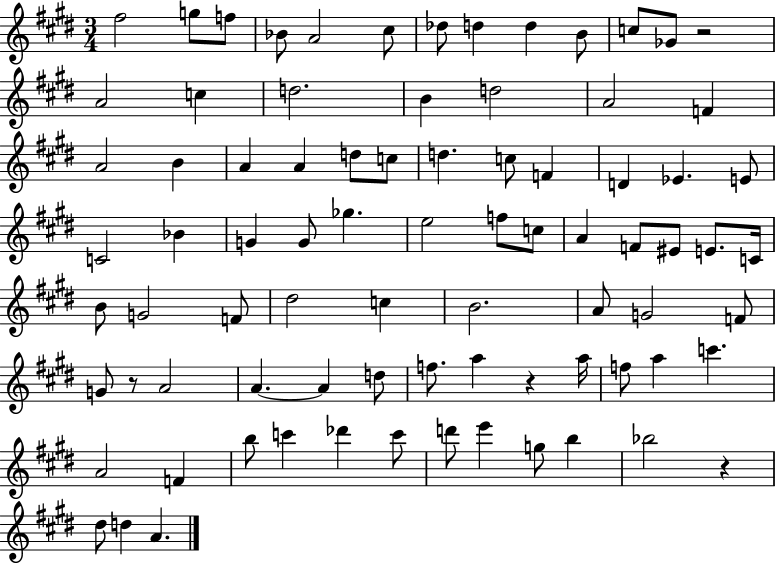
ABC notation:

X:1
T:
M:3/4
L:1/8
K:E
f4 =g =f | _B A4 c | _d =d2 =d2 B | =c _G z4 |
A4 =c2 | =d6 | B2 =d4 | A4 =F2 |
A4 B2 | A2 A2 =d =c | =d3 =c =F2 | =D2 _E3 =E |
=C4 _B2 | =G2 =G _g3 | e4 =f =c | A2 =F ^E =E3/2 =C/2 |
B =G4 =F | d4 =c2 | B6 | A =G4 =F |
=G z A4 | A3- A2 =d | =f3/2 a2 z2 a/2 | =f a2 =c'3 |
A4 =F2 | b =c'2 _d'2 =c' | =d' e'2 =g b2 | _b4 z2 |
d =d2 A3 |]